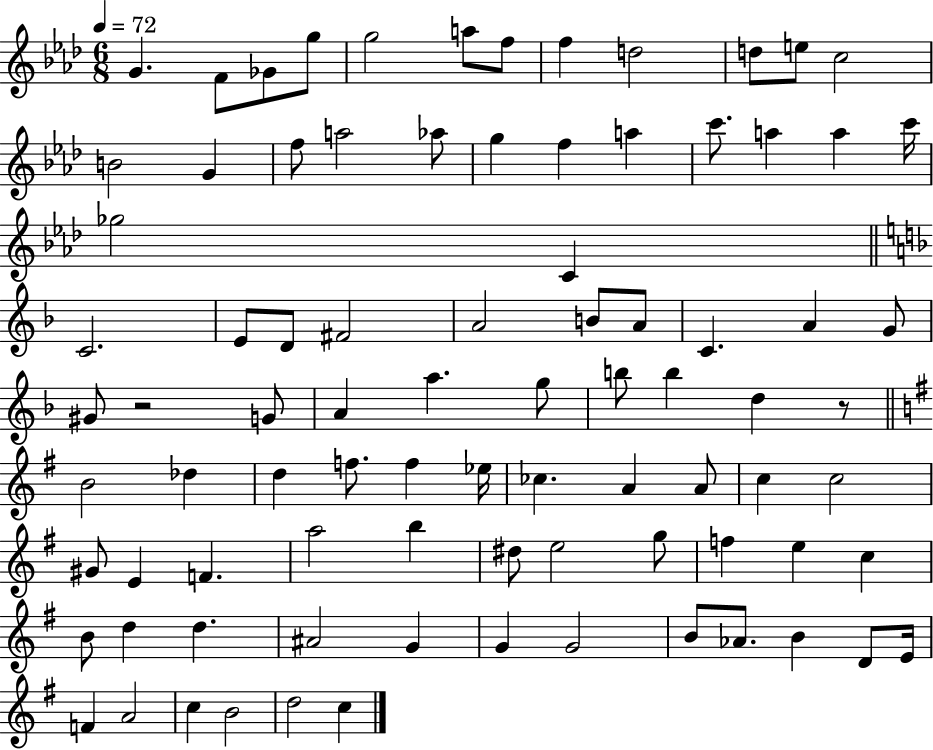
G4/q. F4/e Gb4/e G5/e G5/h A5/e F5/e F5/q D5/h D5/e E5/e C5/h B4/h G4/q F5/e A5/h Ab5/e G5/q F5/q A5/q C6/e. A5/q A5/q C6/s Gb5/h C4/q C4/h. E4/e D4/e F#4/h A4/h B4/e A4/e C4/q. A4/q G4/e G#4/e R/h G4/e A4/q A5/q. G5/e B5/e B5/q D5/q R/e B4/h Db5/q D5/q F5/e. F5/q Eb5/s Cb5/q. A4/q A4/e C5/q C5/h G#4/e E4/q F4/q. A5/h B5/q D#5/e E5/h G5/e F5/q E5/q C5/q B4/e D5/q D5/q. A#4/h G4/q G4/q G4/h B4/e Ab4/e. B4/q D4/e E4/s F4/q A4/h C5/q B4/h D5/h C5/q